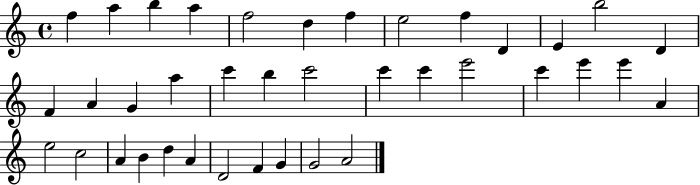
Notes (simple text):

F5/q A5/q B5/q A5/q F5/h D5/q F5/q E5/h F5/q D4/q E4/q B5/h D4/q F4/q A4/q G4/q A5/q C6/q B5/q C6/h C6/q C6/q E6/h C6/q E6/q E6/q A4/q E5/h C5/h A4/q B4/q D5/q A4/q D4/h F4/q G4/q G4/h A4/h